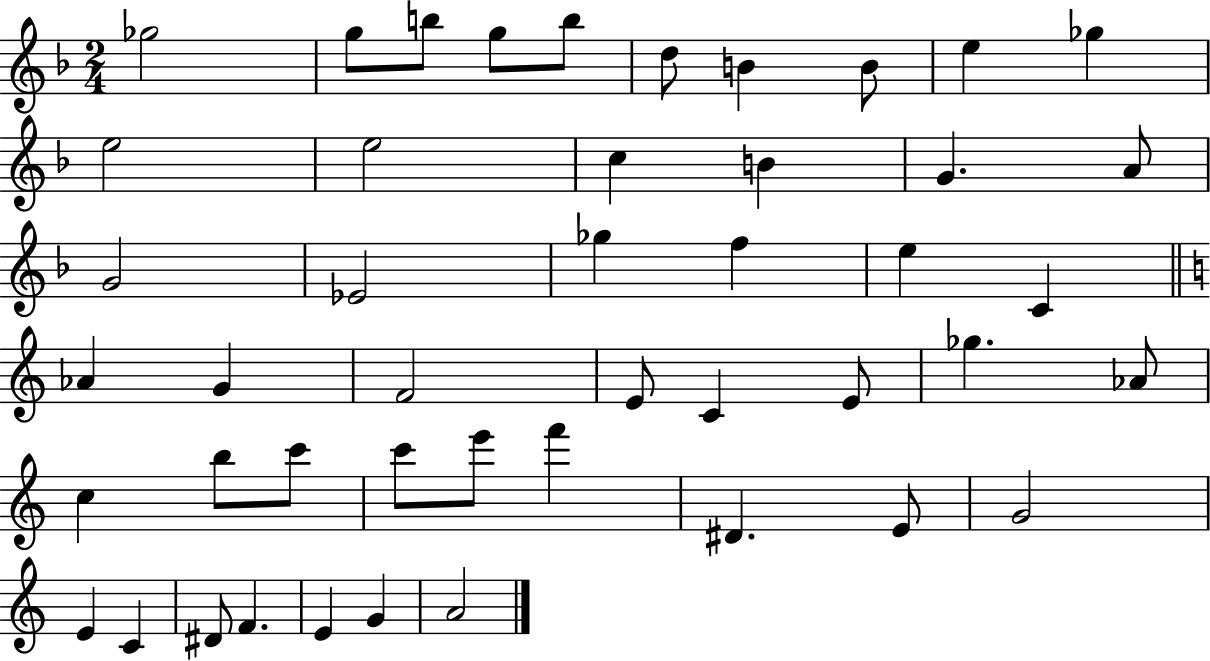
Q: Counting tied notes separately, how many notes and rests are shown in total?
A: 46